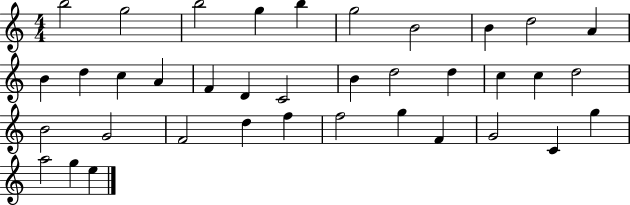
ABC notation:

X:1
T:
M:4/4
L:1/8
K:C
b4 g4 | b4 g2 b2 | g4 B4 | B2 d4 A2 |
B2 d2 c2 A2 | F2 D2 C4 | B2 d4 d2 | c2 c2 d4 |
B4 G4 | F4 d2 f2 | f4 g2 F2 | G4 C2 g2 |
a4 g2 e2 |]